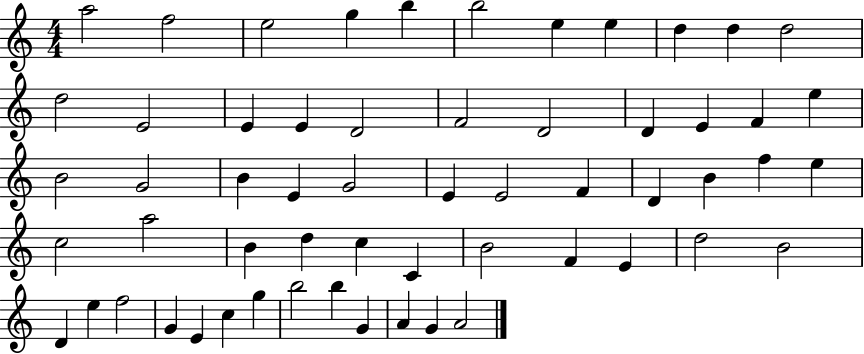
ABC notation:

X:1
T:
M:4/4
L:1/8
K:C
a4 f4 | e4 g2 b2 | b4 e2 e2 | d2 d2 d4 |
d4 E4 | E2 E2 D4 | F4 D4 | D2 E2 F2 e2 |
B4 G4 | B2 E2 G4 | E2 E4 F2 | D2 B2 f2 e2 |
c4 a4 | B2 d2 c2 C2 | B4 F2 E2 | d4 B4 |
D2 e2 f4 | G2 E2 c2 g2 | b4 b2 G2 | A2 G2 A4 |]